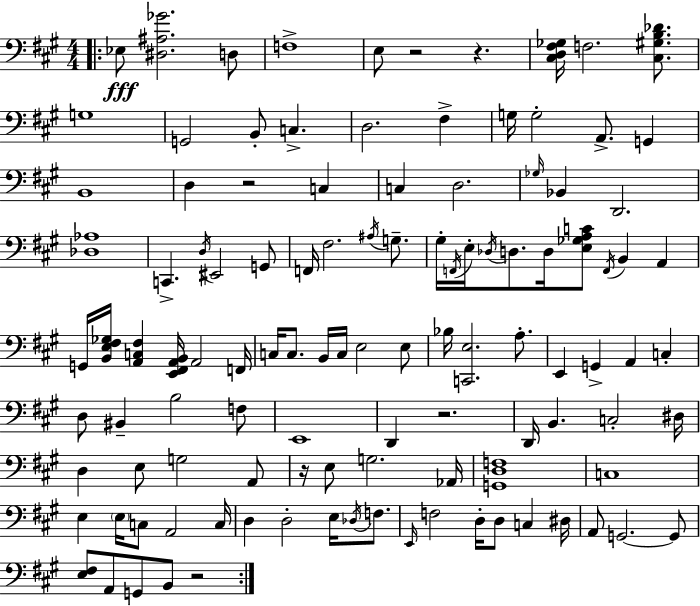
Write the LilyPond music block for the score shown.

{
  \clef bass
  \numericTimeSignature
  \time 4/4
  \key a \major
  \repeat volta 2 { \bar ".|:" ees8\fff <dis ais ges'>2. d8 | f1-> | e8 r2 r4. | <cis d fis ges>16 f2. <cis gis b des'>8. | \break g1 | g,2 b,8-. c4.-> | d2. fis4-> | g16 g2-. a,8.-> g,4 | \break b,1 | d4 r2 c4 | c4 d2. | \grace { ges16 } bes,4 d,2. | \break <des aes>1 | c,4.-> \acciaccatura { d16 } eis,2 g,8 | f,16 fis2. \acciaccatura { ais16 } g8.-- | gis16-. \acciaccatura { f,16 } e16-. \acciaccatura { des16 } d8. d16 <e ges a c'>8 \acciaccatura { f,16 } b,4 a,4 | \break g,16 <b, e fis ges>16 <a, c fis>4 <e, fis, a, b,>16 a,2 f,16 | c16 c8. b,16 c16 e2 e8 | bes16 <c, e>2. a8.-. | e,4 g,4-> a,4 c4-. | \break d8 bis,4-- b2 f8 | e,1 | d,4 r2. | d,16 b,4. c2-. dis16 | \break d4 e8 g2 a,8 | r16 e8 g2. aes,16 | <g, d f>1 | c1 | \break e4 \parenthesize e16 c8 a,2 c16 | d4 d2-. e16 \acciaccatura { des16 } f8. | \grace { e,16 } f2 d16-. d8 c4 dis16 | a,8 g,2.~ g,8 | \break <e fis>8 a,8 g,8 b,8 r2 | }
}